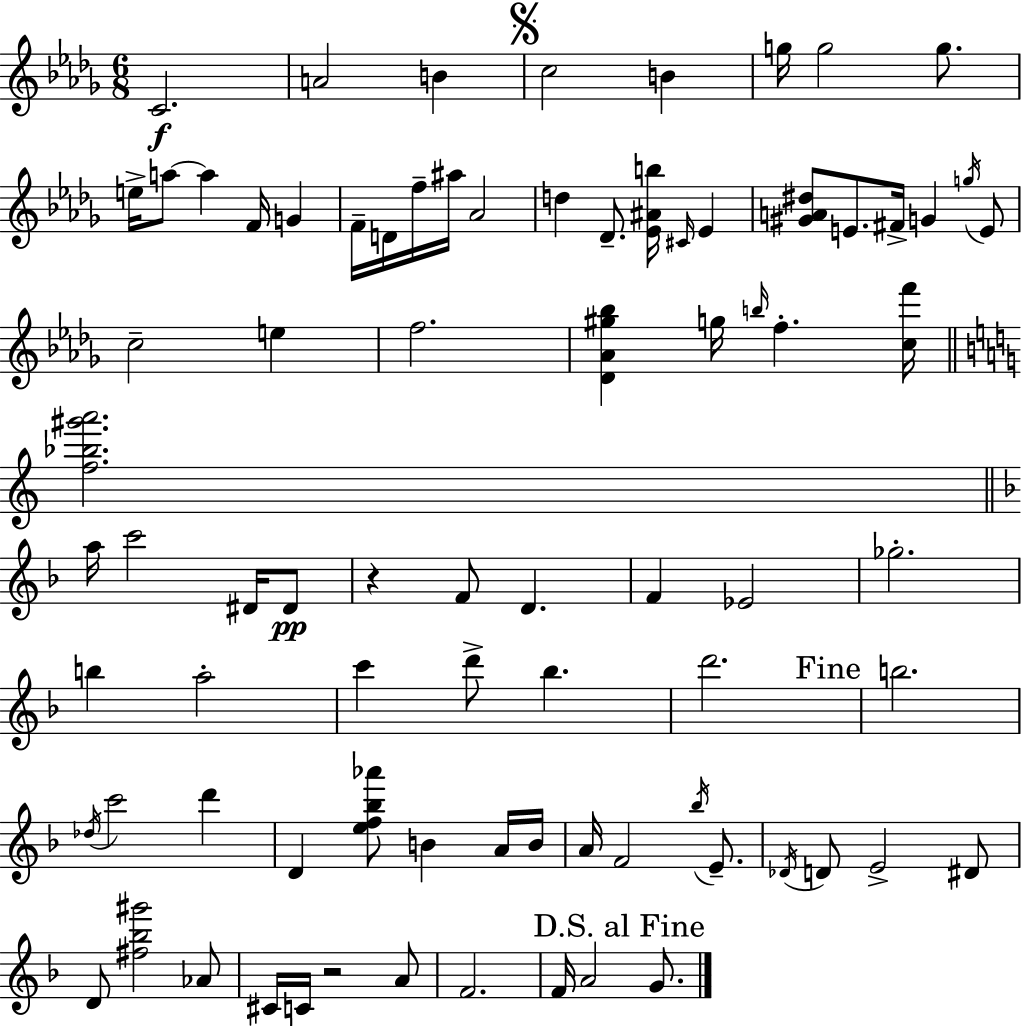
{
  \clef treble
  \numericTimeSignature
  \time 6/8
  \key bes \minor
  c'2.\f | a'2 b'4 | \mark \markup { \musicglyph "scripts.segno" } c''2 b'4 | g''16 g''2 g''8. | \break e''16-> a''8~ a''4 f'16 g'4 | f'16-- d'16 f''16-- ais''16 aes'2 | d''4 des'8.-- <ees' ais' b''>16 \grace { cis'16 } ees'4 | <gis' a' dis''>8 e'8. fis'16-> g'4 \acciaccatura { g''16 } e'8 | \break c''2-- e''4 | f''2. | <des' aes' gis'' bes''>4 g''16 \grace { b''16 } f''4.-. <c'' f'''>16 | \bar "||" \break \key c \major <f'' bes'' gis''' a'''>2. | \bar "||" \break \key f \major a''16 c'''2 dis'16 dis'8\pp | r4 f'8 d'4. | f'4 ees'2 | ges''2.-. | \break b''4 a''2-. | c'''4 d'''8-> bes''4. | d'''2. | \once \override Score.RehearsalMark.break-visibility = #begin-of-line-invisible \once \override Score.RehearsalMark.self-alignment-X = #RIGHT \mark "Fine" b''2. | \break \acciaccatura { des''16 } c'''2 d'''4 | d'4 <e'' f'' bes'' aes'''>8 b'4 a'16 b'16 | a'16 f'2 \acciaccatura { bes''16 } e'8.-- | \acciaccatura { des'16 } d'8 e'2-> dis'8 | \break d'8 <fis'' bes'' gis'''>2 aes'8 | cis'16 c'16 r2 a'8 | f'2. | f'16 a'2 g'8. | \break \once \override Score.RehearsalMark.break-visibility = #begin-of-line-invisible \once \override Score.RehearsalMark.self-alignment-X = #RIGHT \mark "D.S. al Fine" \bar "|."
}